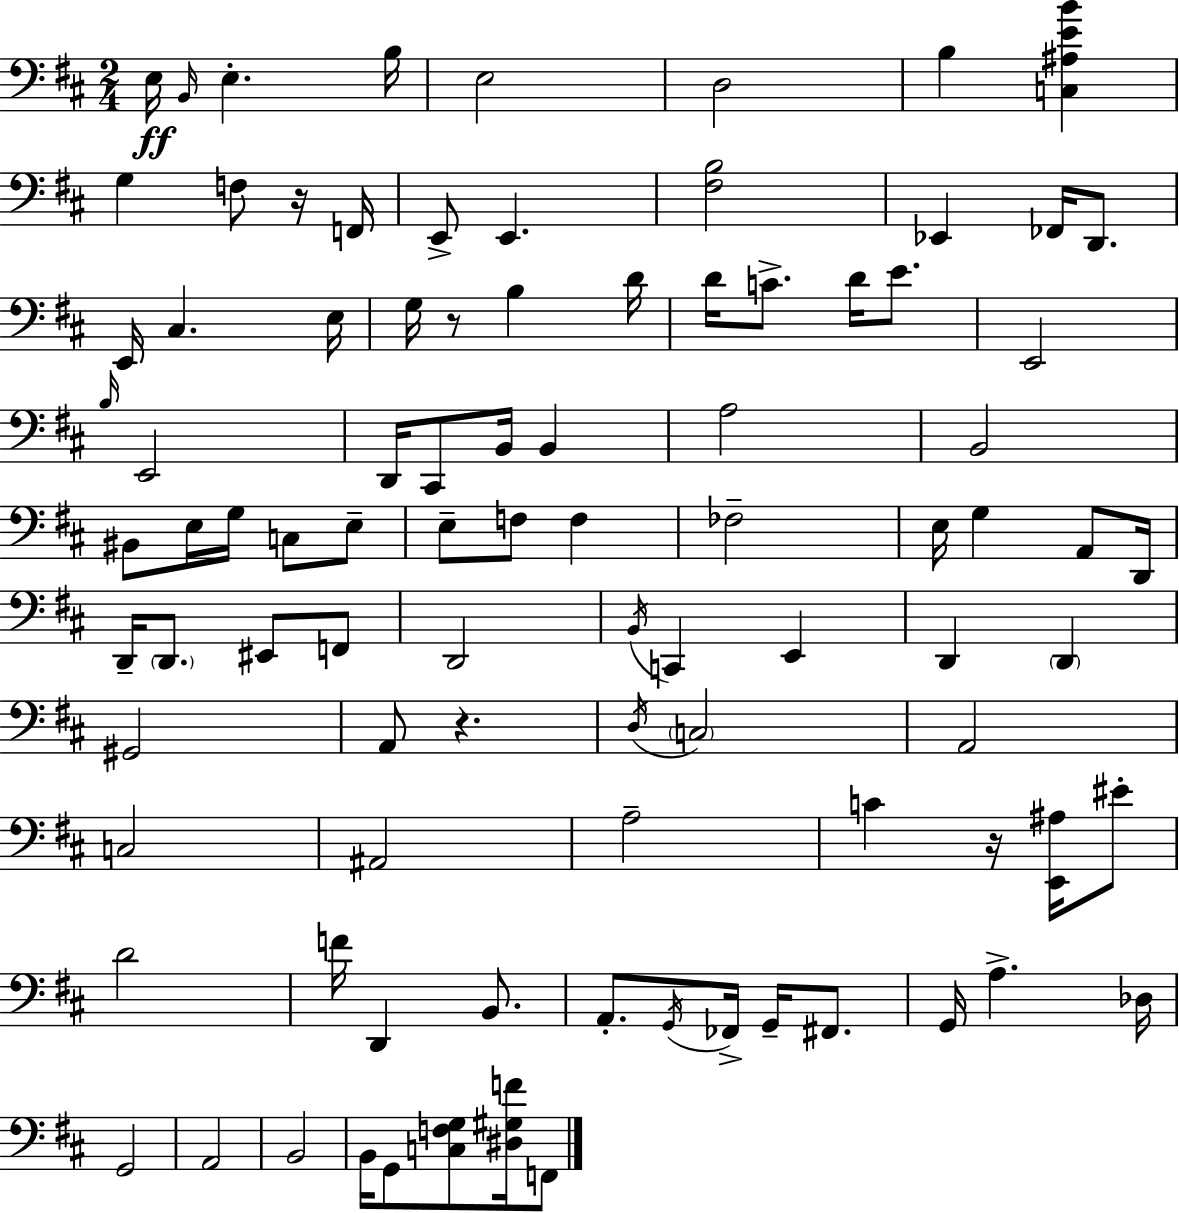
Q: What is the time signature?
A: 2/4